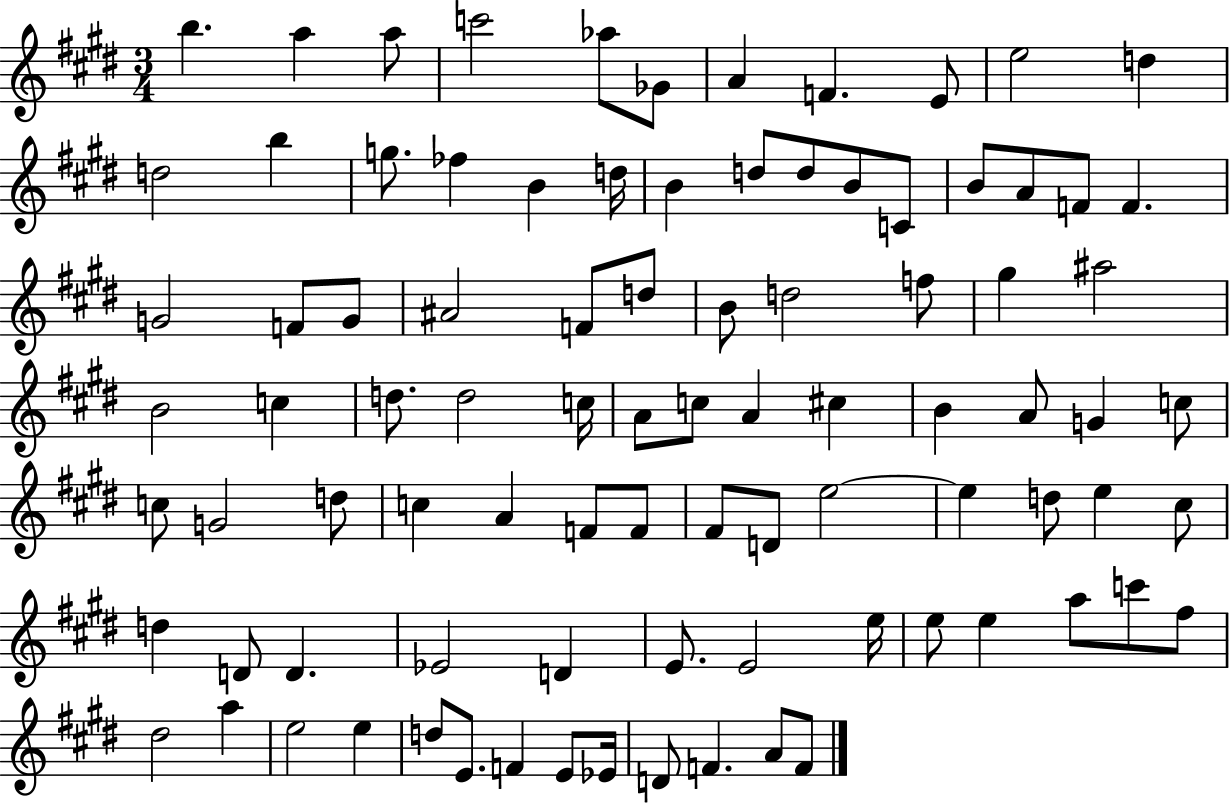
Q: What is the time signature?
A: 3/4